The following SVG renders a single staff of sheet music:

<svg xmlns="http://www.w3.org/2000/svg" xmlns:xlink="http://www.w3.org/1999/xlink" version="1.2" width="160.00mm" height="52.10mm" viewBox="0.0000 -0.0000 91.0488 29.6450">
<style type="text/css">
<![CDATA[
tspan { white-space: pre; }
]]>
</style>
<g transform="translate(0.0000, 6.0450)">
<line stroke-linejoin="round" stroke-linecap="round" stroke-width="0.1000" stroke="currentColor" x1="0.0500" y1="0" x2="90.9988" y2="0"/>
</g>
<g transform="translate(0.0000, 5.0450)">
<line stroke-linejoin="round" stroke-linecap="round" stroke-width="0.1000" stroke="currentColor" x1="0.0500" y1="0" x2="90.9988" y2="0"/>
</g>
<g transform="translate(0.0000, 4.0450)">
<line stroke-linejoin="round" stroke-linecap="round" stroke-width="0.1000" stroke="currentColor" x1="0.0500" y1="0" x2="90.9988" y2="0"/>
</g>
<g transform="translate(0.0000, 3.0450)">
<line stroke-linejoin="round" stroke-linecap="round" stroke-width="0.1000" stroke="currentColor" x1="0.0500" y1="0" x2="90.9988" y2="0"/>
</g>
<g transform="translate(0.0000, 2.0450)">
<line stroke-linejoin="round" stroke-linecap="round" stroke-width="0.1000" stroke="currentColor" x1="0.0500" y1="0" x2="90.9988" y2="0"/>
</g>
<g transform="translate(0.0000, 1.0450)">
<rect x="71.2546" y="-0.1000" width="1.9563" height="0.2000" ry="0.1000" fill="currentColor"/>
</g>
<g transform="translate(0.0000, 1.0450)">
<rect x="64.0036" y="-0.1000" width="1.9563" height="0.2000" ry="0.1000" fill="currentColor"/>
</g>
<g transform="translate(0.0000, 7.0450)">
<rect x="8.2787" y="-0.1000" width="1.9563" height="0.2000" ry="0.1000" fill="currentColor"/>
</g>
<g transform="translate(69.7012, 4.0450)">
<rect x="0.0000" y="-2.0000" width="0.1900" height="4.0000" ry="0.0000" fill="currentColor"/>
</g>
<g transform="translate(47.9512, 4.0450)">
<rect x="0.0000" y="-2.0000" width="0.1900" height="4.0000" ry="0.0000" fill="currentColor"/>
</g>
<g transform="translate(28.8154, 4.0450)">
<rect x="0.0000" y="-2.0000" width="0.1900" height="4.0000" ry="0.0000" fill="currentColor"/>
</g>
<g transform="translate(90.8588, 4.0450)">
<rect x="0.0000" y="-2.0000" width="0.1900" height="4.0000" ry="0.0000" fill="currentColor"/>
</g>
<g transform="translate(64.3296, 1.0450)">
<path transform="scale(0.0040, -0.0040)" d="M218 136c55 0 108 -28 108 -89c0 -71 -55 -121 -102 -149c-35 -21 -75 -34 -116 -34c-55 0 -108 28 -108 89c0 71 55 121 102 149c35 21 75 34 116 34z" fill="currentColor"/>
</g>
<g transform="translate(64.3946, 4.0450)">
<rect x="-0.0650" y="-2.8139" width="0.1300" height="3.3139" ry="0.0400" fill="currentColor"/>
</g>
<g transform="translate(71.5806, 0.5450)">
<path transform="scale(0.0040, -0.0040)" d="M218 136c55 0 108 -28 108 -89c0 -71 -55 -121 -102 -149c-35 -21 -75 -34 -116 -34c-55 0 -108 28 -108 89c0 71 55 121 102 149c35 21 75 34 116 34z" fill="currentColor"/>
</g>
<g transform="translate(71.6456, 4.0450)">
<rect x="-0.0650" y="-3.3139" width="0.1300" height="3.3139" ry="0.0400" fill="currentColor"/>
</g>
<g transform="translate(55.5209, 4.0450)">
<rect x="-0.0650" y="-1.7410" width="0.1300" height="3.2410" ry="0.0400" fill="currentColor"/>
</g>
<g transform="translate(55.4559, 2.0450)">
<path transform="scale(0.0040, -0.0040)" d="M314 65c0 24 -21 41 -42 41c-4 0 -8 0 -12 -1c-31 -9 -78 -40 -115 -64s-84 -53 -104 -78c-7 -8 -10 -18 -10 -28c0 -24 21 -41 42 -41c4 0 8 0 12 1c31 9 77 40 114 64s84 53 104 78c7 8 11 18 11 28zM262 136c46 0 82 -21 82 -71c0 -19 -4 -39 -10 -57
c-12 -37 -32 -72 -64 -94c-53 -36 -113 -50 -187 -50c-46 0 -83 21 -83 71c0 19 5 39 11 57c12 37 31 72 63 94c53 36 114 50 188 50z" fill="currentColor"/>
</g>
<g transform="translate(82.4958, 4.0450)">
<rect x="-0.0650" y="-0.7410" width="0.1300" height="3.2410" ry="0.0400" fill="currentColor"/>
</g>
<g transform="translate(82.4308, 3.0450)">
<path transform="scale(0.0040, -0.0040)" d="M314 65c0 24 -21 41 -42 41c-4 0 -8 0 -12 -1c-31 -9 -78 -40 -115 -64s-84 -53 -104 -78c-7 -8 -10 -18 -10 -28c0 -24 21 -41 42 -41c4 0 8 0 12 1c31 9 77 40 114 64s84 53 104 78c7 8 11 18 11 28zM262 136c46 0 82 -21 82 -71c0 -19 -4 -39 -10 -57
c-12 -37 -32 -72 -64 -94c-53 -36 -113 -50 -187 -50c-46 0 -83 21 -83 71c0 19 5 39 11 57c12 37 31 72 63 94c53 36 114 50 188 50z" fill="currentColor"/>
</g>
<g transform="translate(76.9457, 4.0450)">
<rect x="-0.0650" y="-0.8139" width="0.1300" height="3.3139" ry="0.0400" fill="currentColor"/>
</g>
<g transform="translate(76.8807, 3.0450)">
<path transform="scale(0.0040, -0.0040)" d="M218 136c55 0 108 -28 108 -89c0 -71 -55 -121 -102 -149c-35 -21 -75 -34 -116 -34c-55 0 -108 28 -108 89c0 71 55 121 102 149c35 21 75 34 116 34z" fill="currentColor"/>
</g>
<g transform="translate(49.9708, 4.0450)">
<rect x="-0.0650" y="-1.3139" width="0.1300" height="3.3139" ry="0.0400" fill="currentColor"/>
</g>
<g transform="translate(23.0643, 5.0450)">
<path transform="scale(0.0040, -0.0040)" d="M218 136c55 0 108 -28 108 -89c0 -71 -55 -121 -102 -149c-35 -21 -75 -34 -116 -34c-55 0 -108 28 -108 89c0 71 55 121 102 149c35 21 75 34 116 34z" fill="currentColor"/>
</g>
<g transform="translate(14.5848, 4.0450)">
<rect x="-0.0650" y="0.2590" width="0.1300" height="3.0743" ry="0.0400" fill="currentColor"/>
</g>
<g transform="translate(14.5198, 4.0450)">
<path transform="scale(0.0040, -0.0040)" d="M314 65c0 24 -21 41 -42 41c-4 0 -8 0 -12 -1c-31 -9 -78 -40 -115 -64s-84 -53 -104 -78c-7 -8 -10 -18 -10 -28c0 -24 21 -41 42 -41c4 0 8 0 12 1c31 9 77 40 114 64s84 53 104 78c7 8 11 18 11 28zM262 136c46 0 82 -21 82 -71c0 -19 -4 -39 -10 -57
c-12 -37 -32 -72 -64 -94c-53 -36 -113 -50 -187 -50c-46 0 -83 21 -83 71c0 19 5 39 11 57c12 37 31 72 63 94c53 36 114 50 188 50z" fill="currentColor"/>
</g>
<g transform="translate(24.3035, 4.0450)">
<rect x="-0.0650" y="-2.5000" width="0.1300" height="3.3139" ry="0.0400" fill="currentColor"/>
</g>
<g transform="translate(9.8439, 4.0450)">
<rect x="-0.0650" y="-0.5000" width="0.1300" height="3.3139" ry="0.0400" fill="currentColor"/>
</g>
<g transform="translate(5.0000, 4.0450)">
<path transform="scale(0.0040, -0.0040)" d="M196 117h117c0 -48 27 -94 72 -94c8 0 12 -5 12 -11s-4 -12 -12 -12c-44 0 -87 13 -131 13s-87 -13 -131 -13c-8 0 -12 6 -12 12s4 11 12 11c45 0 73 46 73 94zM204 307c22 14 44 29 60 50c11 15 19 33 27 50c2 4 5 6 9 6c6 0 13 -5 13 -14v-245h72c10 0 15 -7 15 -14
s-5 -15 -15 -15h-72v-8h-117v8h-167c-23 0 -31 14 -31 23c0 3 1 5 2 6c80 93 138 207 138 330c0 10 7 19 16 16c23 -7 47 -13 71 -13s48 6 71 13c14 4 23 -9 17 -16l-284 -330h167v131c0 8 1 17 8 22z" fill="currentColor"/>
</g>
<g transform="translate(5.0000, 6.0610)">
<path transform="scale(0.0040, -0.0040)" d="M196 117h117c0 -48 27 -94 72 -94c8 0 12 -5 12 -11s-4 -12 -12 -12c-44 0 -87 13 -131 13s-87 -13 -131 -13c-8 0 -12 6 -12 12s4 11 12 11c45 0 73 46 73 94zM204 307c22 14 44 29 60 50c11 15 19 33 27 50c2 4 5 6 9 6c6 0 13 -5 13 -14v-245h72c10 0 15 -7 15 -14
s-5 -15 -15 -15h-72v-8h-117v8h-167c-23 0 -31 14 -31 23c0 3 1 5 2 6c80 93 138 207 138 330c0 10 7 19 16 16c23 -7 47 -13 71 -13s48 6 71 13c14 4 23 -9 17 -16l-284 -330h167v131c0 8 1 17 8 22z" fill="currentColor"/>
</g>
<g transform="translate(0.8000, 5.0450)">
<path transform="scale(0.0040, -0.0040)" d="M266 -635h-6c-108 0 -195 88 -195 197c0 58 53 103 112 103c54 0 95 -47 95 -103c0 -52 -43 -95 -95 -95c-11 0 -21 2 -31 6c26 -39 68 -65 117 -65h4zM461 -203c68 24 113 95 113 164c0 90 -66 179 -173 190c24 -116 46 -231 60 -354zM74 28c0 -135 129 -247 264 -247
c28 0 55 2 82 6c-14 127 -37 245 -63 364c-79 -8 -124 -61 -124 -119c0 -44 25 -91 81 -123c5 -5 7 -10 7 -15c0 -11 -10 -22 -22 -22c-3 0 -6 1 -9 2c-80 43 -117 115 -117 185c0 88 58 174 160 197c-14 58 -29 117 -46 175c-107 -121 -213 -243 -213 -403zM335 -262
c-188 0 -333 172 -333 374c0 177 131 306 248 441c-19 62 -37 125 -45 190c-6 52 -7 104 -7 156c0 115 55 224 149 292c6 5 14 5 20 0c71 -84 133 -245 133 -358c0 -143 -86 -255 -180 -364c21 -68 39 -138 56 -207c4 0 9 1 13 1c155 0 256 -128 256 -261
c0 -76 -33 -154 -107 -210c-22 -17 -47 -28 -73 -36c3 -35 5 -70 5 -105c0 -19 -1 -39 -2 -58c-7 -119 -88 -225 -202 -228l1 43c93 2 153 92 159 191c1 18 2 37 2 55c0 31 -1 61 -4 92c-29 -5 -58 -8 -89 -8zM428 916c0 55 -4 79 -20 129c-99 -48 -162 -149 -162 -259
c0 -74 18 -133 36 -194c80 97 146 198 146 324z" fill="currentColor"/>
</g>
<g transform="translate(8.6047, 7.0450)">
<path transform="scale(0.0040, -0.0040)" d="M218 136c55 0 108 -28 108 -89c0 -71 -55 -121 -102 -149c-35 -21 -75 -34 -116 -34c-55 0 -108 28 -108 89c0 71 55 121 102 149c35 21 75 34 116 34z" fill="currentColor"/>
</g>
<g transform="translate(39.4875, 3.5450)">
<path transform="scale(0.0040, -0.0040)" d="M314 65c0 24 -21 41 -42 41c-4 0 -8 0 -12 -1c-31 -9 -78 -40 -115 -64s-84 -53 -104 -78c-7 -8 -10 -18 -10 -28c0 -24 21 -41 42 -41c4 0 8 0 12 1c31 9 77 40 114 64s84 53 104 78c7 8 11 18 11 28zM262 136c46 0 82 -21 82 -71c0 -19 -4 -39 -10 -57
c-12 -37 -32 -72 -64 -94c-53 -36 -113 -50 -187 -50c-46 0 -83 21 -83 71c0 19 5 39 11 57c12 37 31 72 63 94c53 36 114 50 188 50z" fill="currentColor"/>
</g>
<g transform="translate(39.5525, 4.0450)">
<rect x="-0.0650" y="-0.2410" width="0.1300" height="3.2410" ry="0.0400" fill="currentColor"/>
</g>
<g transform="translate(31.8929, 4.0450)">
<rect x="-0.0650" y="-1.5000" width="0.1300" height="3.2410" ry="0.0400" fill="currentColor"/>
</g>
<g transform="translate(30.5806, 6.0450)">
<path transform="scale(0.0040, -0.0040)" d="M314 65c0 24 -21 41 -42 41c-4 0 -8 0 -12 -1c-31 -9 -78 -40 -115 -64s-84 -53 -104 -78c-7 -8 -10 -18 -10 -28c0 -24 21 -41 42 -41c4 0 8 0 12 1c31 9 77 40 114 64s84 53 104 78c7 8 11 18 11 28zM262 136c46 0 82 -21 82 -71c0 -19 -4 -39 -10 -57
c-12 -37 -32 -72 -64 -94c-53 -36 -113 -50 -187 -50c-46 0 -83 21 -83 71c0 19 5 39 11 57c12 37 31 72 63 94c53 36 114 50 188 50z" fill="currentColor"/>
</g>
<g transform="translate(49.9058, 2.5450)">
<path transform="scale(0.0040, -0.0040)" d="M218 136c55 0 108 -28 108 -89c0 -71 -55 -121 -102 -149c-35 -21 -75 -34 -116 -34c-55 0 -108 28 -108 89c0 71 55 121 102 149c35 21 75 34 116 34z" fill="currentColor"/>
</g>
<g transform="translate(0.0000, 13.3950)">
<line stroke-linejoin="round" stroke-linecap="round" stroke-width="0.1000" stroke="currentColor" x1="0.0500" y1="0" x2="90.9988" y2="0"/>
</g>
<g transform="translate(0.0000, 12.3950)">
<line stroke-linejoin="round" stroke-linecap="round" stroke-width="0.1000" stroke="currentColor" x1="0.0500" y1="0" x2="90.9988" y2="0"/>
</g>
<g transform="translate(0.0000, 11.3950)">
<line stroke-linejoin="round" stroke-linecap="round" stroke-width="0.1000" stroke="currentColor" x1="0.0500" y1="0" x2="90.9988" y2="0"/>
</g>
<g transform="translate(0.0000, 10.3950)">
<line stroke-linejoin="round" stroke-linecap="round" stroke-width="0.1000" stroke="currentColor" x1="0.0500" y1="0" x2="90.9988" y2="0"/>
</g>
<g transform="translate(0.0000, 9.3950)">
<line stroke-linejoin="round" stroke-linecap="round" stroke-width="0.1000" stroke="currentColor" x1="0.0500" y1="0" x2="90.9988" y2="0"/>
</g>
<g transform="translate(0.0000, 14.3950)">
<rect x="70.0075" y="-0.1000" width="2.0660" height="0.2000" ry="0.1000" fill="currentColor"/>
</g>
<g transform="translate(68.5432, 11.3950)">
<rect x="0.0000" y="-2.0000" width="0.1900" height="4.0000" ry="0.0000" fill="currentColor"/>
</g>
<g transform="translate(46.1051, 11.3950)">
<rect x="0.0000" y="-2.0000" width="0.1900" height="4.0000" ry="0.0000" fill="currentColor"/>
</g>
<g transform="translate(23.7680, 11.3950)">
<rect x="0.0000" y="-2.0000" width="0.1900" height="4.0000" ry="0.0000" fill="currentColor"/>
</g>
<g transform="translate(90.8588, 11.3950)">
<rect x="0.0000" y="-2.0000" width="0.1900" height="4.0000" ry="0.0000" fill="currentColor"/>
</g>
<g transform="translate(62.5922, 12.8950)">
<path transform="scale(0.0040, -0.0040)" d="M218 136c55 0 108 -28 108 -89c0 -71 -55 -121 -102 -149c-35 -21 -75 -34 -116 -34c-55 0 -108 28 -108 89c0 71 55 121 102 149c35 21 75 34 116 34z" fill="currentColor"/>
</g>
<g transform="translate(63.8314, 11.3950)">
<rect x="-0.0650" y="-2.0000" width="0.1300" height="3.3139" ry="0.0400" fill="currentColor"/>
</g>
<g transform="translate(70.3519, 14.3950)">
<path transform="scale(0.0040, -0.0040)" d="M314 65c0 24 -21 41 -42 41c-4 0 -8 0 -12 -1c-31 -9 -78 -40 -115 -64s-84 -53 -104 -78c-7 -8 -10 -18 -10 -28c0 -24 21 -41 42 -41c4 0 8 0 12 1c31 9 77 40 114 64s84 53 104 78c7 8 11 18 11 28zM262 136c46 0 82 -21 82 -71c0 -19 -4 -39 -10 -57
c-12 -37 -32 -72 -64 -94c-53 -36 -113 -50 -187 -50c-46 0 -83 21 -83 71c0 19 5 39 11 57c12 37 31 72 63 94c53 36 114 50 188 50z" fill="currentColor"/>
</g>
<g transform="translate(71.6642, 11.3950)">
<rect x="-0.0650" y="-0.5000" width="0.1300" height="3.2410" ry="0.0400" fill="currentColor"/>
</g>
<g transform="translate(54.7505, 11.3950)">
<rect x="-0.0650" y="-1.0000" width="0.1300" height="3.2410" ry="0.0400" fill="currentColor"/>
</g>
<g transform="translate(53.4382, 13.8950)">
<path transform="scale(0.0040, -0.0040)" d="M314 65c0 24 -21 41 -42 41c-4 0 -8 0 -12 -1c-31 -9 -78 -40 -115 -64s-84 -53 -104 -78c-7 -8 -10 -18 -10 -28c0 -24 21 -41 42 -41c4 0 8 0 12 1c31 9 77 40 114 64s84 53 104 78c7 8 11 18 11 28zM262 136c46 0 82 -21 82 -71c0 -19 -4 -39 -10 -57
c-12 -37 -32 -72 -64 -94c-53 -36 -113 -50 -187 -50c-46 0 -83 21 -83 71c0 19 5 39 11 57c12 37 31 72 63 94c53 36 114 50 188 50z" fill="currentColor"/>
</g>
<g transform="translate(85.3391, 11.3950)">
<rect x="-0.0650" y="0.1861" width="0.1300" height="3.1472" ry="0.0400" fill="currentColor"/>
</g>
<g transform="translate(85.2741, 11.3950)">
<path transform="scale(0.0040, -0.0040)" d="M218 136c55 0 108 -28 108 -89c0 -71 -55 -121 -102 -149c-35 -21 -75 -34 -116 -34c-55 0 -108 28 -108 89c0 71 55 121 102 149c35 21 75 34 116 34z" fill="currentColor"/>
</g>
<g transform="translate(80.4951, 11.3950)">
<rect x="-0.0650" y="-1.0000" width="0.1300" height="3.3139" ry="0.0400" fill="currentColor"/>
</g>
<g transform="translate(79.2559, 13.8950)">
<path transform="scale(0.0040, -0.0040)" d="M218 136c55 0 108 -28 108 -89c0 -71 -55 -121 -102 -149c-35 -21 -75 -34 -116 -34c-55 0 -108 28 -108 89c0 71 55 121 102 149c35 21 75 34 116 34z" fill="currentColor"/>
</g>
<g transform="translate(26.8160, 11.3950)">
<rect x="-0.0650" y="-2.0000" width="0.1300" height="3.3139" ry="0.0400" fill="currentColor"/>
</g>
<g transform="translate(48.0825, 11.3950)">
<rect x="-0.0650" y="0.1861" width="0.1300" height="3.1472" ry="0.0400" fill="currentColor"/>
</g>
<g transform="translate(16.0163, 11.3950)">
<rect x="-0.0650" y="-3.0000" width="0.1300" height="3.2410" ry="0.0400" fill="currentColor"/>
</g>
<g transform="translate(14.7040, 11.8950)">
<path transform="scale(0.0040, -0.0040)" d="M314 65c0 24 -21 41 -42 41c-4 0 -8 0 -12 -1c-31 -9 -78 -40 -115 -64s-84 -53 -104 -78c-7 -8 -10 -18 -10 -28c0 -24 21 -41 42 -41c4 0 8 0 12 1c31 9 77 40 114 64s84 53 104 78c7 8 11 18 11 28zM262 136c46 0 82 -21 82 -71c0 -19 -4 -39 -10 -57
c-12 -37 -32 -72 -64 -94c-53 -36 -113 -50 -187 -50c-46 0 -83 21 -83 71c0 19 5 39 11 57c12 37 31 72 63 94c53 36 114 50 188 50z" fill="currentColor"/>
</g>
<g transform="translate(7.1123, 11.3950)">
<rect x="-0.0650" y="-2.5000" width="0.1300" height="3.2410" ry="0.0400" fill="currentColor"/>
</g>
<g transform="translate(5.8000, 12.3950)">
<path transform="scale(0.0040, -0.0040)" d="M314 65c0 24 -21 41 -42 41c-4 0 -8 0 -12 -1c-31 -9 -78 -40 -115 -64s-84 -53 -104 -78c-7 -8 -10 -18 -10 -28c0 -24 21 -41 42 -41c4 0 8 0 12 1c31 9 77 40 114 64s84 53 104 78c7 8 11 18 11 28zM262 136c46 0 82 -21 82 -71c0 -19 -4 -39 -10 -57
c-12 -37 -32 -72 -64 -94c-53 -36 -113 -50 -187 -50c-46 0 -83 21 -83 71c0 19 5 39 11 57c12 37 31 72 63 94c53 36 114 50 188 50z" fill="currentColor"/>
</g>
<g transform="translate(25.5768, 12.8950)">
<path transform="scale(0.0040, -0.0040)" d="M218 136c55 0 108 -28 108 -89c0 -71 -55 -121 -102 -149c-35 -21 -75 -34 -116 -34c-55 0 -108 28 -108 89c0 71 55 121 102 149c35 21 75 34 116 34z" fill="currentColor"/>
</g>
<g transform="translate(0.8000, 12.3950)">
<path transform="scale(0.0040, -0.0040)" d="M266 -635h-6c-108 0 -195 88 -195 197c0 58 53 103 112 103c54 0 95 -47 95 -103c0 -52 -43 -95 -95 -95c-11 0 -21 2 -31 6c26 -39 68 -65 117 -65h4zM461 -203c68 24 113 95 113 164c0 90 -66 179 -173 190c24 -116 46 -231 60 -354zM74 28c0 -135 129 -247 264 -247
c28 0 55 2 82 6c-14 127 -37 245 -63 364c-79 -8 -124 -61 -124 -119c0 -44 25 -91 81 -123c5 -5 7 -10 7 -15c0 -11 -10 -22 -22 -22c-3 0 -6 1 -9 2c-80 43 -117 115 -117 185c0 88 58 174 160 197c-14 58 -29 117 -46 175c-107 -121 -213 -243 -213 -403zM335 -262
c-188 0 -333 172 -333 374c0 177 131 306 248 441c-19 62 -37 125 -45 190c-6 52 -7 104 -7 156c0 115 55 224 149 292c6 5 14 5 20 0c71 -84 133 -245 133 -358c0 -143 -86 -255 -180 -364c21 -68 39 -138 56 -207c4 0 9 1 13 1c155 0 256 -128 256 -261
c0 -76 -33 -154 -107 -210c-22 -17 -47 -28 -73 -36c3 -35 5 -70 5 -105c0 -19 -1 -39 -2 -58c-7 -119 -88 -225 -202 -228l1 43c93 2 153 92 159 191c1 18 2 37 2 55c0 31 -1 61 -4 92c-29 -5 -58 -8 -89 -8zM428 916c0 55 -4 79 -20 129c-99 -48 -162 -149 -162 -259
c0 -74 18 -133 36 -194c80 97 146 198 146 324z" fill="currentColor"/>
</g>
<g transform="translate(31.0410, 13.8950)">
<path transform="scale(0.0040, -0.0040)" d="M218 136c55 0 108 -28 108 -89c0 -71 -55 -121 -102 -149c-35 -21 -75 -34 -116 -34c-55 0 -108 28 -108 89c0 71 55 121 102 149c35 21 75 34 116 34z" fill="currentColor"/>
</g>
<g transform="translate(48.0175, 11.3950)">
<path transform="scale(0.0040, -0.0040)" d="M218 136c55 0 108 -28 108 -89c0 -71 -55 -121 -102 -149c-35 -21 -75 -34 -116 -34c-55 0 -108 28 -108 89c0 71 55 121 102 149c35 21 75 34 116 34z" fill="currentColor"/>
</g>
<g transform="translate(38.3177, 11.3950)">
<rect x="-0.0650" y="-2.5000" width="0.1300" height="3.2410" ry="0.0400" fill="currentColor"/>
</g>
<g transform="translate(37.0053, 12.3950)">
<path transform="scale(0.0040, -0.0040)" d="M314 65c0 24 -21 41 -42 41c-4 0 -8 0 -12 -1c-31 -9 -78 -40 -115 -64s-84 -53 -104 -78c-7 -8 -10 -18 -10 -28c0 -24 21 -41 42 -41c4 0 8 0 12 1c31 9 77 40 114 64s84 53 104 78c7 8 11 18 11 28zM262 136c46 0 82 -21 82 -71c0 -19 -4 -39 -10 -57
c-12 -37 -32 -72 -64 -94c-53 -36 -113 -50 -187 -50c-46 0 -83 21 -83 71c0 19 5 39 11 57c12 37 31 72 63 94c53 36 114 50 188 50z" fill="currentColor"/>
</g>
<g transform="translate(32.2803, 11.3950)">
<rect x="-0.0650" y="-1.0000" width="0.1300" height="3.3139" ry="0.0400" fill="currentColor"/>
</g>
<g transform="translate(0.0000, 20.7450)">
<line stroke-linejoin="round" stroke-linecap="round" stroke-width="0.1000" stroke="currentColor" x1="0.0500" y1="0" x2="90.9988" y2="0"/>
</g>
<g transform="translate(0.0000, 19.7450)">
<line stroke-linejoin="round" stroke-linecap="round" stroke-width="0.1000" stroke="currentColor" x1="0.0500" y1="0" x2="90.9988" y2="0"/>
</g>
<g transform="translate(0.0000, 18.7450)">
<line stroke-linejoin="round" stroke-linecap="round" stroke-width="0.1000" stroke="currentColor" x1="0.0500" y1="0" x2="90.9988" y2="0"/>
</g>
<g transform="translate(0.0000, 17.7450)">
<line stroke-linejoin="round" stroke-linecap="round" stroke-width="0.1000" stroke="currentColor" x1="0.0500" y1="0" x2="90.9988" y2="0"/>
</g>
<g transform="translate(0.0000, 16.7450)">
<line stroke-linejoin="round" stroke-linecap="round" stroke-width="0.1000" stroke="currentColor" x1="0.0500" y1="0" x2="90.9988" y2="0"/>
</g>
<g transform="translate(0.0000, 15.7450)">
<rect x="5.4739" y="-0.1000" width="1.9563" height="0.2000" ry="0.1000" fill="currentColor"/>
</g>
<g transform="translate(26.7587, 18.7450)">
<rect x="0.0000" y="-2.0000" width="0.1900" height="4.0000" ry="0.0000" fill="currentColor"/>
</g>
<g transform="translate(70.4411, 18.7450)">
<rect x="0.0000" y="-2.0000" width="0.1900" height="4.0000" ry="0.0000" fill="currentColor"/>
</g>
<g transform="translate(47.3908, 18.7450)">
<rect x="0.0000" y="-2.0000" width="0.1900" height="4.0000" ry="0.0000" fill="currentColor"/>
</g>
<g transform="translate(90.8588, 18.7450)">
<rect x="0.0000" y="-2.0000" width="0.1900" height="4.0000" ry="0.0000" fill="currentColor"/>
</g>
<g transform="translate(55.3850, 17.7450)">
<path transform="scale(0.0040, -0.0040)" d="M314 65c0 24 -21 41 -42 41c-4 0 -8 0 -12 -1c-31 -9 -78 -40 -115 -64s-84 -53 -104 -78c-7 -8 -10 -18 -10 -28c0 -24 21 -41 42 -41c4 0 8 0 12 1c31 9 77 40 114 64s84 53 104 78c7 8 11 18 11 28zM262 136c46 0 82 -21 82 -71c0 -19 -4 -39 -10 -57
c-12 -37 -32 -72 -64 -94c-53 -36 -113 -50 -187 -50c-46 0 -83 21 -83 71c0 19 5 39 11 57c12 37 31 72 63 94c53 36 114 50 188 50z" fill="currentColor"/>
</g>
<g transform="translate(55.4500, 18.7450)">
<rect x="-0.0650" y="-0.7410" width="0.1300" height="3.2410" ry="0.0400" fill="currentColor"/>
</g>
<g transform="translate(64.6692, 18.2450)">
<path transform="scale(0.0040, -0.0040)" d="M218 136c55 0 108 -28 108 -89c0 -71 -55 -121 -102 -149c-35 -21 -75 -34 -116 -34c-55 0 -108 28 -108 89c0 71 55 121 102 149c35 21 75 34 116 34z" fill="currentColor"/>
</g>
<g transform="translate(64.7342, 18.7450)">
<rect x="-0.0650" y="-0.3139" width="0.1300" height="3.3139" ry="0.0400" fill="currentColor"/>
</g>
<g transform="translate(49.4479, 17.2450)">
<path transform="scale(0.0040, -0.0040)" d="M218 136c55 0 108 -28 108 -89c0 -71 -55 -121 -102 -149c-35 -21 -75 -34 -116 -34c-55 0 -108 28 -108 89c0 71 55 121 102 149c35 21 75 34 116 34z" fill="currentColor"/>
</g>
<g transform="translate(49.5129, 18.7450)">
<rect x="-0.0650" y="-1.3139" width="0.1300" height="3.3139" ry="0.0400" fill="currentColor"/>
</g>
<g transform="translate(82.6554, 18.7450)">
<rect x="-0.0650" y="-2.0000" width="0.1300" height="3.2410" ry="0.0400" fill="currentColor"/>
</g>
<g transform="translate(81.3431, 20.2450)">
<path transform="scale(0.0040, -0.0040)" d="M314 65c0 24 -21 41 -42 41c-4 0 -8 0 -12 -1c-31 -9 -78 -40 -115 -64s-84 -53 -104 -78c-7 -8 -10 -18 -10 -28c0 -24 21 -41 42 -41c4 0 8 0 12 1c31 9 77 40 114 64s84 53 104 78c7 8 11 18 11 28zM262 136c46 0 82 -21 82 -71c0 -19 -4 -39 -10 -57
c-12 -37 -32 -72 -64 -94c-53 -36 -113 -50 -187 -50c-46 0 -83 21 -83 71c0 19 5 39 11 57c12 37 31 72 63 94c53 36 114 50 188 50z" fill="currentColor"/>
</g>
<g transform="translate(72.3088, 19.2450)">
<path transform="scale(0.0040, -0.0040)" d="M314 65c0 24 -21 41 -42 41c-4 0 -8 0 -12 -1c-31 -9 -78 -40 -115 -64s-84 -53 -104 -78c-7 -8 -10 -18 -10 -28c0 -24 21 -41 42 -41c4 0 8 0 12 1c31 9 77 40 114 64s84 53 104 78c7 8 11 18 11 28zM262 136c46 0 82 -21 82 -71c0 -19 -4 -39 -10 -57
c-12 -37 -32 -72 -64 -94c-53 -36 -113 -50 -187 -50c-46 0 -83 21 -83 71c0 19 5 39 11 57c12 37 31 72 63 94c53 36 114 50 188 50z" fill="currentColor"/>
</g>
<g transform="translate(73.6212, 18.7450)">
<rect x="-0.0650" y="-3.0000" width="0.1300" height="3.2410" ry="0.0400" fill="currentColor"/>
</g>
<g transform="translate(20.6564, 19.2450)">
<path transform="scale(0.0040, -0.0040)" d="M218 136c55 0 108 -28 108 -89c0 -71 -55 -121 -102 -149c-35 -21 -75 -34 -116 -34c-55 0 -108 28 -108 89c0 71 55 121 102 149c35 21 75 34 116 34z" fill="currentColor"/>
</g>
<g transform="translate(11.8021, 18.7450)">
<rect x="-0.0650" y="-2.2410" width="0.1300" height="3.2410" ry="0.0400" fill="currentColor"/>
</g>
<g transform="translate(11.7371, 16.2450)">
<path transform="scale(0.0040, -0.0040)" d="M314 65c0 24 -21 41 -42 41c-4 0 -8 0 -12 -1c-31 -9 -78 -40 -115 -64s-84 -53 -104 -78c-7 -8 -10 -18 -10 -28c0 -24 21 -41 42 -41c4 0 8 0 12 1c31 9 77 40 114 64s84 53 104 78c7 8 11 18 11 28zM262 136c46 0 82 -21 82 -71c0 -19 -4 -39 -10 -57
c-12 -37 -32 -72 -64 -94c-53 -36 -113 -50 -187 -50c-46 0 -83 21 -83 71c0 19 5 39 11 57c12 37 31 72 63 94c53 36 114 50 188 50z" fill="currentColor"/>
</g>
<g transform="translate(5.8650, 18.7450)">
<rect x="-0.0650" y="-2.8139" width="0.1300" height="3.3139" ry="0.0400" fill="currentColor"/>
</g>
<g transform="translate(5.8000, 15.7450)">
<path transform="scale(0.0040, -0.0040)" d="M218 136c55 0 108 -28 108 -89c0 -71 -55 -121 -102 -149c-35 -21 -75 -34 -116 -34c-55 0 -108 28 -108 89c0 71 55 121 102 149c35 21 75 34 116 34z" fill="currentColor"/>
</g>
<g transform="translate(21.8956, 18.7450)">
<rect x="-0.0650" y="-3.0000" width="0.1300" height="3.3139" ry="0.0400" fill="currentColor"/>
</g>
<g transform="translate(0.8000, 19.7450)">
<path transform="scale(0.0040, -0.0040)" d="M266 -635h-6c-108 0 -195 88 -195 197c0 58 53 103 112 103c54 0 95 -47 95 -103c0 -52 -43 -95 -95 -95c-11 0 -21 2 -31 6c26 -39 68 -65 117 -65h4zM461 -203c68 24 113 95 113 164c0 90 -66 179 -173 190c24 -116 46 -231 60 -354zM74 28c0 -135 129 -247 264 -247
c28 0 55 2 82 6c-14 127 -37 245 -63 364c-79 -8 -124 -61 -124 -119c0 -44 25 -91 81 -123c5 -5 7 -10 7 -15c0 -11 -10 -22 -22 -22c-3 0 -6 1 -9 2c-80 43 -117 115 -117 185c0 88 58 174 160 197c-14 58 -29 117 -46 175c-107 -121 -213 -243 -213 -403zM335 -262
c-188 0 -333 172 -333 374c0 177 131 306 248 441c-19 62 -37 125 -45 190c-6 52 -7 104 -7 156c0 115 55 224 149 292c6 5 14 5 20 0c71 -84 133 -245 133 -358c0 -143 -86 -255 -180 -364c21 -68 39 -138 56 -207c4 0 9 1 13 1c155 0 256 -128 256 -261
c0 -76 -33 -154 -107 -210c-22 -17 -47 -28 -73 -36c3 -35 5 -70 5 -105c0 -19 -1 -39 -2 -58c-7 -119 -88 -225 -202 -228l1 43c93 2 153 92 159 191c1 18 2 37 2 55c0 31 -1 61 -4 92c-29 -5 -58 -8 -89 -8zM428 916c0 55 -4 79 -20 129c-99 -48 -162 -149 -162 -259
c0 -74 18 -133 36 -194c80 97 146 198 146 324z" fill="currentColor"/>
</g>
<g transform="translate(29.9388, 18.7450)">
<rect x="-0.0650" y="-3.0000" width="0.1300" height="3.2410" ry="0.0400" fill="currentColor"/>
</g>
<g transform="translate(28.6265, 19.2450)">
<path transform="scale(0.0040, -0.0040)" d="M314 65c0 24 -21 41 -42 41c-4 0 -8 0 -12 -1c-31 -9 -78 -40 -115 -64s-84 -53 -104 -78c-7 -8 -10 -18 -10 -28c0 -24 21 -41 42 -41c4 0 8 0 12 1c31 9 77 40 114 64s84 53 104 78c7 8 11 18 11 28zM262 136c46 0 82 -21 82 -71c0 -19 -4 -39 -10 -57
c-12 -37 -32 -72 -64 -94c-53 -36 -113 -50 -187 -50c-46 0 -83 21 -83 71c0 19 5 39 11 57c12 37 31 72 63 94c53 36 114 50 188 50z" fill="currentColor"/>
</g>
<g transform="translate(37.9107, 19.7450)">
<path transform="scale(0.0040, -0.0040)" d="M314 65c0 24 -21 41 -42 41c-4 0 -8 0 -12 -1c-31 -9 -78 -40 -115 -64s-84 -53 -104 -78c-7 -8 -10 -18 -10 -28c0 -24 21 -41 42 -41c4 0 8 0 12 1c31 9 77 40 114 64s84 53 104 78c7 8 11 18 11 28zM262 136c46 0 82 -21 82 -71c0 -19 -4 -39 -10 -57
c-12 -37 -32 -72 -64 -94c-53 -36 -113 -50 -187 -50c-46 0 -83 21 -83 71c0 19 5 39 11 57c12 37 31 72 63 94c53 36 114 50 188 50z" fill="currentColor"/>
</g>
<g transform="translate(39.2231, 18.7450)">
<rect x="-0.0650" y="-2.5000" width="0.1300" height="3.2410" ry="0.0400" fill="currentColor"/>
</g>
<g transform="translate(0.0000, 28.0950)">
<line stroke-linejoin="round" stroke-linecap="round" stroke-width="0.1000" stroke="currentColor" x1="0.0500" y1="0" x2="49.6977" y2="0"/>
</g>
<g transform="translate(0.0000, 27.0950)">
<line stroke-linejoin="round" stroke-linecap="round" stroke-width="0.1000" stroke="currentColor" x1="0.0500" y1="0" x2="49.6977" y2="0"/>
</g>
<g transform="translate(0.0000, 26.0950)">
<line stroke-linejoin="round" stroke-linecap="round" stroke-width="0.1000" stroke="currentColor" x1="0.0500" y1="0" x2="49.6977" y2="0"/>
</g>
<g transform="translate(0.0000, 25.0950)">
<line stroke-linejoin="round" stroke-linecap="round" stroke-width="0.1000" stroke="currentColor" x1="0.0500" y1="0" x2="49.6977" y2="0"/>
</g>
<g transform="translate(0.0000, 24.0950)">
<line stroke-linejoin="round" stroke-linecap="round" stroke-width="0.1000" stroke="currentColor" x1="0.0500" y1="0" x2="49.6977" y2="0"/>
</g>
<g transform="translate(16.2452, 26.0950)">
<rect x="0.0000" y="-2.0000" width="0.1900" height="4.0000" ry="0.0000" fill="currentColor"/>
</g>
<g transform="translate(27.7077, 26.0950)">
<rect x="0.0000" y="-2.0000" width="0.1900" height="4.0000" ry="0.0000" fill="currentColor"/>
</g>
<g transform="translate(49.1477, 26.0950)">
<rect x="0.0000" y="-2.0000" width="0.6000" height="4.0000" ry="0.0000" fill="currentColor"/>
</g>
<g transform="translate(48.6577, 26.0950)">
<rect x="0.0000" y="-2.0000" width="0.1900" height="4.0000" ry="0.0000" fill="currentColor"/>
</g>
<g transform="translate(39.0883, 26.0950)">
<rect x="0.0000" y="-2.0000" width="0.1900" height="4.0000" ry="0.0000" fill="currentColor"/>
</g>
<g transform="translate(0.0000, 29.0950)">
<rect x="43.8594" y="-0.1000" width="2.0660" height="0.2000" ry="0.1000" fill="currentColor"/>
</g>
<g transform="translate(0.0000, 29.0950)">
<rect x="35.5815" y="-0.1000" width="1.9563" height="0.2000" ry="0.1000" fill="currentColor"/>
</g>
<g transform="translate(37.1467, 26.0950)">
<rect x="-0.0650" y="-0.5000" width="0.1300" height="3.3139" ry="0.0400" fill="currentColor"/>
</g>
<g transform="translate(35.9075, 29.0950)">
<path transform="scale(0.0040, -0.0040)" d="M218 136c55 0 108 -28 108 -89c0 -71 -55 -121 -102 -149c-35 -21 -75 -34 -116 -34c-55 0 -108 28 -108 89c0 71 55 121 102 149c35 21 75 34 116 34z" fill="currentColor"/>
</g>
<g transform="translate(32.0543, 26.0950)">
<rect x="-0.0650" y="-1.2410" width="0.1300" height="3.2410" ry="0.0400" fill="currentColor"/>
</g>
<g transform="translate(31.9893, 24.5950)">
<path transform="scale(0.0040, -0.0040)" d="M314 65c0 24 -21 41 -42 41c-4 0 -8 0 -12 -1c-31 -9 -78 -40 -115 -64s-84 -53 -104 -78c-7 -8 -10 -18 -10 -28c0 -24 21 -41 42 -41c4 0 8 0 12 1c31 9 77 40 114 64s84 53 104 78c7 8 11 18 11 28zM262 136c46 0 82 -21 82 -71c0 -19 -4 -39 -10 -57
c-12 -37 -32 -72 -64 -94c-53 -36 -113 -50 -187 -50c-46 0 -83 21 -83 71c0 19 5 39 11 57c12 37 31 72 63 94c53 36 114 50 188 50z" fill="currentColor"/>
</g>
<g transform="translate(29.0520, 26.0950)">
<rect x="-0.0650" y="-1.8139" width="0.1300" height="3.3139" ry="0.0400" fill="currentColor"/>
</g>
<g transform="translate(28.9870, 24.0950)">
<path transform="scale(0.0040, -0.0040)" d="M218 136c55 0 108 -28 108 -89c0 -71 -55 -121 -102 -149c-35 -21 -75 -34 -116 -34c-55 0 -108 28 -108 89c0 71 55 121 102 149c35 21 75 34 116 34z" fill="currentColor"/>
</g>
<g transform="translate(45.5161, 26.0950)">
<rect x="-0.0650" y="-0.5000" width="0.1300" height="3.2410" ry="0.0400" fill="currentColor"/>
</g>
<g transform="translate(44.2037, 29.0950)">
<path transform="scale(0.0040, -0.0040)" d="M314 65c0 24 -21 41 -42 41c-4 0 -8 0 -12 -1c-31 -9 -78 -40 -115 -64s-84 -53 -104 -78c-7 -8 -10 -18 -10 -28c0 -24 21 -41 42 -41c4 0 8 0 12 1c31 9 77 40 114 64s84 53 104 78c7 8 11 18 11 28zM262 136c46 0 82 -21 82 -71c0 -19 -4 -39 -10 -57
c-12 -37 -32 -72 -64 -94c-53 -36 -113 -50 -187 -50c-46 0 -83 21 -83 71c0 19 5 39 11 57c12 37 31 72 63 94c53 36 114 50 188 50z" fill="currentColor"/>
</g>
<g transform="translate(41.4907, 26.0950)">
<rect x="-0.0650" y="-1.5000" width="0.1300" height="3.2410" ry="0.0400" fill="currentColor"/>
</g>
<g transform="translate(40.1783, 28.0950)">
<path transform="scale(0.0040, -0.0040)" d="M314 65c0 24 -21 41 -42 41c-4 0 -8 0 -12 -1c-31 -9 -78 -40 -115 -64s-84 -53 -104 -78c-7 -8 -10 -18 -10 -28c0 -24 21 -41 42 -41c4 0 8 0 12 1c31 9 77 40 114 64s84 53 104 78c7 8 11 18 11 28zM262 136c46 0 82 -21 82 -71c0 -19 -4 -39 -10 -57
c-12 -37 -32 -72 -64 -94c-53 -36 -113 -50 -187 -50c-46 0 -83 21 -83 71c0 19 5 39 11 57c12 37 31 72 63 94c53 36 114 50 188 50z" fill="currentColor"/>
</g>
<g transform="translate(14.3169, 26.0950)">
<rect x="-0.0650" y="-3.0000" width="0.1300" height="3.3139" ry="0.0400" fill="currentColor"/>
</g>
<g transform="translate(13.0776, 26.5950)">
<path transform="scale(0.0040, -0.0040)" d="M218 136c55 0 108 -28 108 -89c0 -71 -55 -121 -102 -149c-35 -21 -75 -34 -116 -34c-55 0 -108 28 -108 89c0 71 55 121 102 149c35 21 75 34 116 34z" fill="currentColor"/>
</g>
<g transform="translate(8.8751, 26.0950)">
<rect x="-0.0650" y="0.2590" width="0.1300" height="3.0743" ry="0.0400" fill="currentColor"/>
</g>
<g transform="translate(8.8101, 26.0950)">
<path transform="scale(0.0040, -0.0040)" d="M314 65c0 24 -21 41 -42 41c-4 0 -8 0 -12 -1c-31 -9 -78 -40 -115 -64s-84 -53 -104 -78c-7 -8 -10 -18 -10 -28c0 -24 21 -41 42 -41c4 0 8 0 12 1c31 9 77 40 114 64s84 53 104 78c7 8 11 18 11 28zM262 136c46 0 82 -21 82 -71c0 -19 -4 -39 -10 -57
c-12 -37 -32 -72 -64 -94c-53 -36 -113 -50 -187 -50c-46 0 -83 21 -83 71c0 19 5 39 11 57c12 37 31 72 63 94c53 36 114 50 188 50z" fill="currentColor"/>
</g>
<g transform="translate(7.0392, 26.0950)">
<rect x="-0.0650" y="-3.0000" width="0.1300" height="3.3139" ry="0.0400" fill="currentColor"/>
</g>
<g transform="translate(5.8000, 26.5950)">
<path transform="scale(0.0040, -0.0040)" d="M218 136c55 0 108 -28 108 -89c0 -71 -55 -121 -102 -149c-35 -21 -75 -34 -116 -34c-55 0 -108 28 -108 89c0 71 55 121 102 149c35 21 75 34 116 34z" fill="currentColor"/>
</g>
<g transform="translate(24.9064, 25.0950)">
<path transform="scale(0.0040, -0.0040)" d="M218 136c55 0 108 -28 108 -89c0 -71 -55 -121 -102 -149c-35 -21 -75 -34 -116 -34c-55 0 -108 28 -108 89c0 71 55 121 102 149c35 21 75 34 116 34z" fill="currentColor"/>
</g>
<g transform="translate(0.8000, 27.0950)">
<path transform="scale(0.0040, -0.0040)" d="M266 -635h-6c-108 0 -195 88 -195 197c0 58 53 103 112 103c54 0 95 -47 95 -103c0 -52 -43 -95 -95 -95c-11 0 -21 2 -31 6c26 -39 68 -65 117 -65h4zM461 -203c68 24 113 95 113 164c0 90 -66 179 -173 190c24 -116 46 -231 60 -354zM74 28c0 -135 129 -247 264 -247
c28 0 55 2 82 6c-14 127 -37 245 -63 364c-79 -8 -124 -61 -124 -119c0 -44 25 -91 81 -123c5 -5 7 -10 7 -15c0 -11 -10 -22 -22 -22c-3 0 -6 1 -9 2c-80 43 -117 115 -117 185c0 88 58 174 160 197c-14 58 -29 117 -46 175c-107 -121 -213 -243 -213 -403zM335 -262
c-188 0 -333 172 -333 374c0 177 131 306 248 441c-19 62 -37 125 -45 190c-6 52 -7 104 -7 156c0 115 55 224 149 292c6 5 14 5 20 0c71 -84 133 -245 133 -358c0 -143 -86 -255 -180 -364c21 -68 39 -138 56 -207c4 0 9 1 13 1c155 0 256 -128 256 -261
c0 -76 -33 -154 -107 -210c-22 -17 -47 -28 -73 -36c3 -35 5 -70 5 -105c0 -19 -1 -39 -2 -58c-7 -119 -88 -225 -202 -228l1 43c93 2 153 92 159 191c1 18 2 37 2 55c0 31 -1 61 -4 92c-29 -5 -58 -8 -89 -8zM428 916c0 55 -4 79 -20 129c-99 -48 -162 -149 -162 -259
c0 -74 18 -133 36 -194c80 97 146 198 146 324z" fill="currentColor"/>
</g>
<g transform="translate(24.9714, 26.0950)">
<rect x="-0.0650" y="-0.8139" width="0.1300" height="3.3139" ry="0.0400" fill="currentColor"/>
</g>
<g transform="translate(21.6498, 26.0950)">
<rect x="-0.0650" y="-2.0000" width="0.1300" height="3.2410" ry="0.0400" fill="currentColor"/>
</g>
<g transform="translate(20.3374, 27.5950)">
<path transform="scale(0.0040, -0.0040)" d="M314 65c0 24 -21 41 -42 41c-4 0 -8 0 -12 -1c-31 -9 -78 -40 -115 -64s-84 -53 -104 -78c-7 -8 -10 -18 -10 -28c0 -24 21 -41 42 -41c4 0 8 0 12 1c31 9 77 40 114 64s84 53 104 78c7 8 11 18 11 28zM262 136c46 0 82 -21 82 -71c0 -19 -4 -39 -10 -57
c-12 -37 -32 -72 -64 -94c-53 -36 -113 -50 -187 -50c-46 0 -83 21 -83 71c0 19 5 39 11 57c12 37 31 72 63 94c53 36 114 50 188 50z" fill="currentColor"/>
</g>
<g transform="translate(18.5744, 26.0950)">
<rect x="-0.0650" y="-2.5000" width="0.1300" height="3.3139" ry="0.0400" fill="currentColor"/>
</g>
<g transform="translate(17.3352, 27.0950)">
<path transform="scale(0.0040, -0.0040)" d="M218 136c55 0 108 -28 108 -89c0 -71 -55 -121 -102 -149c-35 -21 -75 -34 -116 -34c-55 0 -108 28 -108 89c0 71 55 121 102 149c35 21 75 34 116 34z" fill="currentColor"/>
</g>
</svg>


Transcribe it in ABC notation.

X:1
T:
M:4/4
L:1/8
K:C
C2 B4 G2 | E4 c4 | e2 f4 a2 | b2 d2 d4 |
G4 A4 | F2 D2 G4 | B2 D4 F2 | C4 D2 B2 |
a2 g4 A2 | A4 G4 | e2 d4 c2 | A4 F4 |
A2 B4 A2 | G2 F4 d2 | f2 e4 C2 | E4 C4 |]